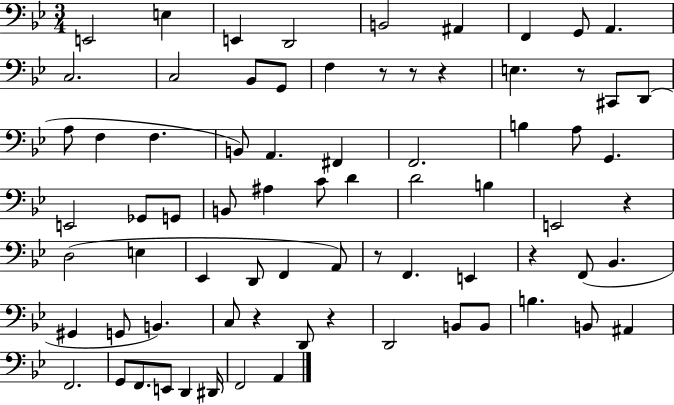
E2/h E3/q E2/q D2/h B2/h A#2/q F2/q G2/e A2/q. C3/h. C3/h Bb2/e G2/e F3/q R/e R/e R/q E3/q. R/e C#2/e D2/e A3/e F3/q F3/q. B2/e A2/q. F#2/q F2/h. B3/q A3/e G2/q. E2/h Gb2/e G2/e B2/e A#3/q C4/e D4/q D4/h B3/q E2/h R/q D3/h E3/q Eb2/q D2/e F2/q A2/e R/e F2/q. E2/q R/q F2/e Bb2/q. G#2/q G2/e B2/q. C3/e R/q D2/e R/q D2/h B2/e B2/e B3/q. B2/e A#2/q F2/h. G2/e F2/e. E2/e D2/q D#2/s F2/h A2/q